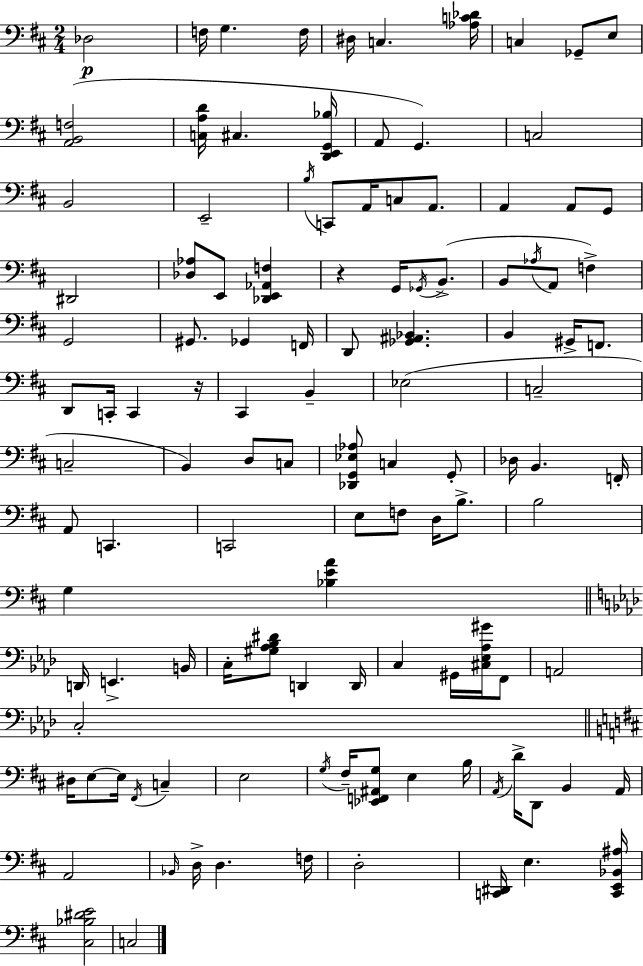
Db3/h F3/s G3/q. F3/s D#3/s C3/q. [Ab3,C4,Db4]/s C3/q Gb2/e E3/e [A2,B2,F3]/h [C3,A3,D4]/s C#3/q. [D2,E2,G2,Bb3]/s A2/e G2/q. C3/h B2/h E2/h {B3/s} C2/e A2/s C3/e A2/e. A2/q A2/e G2/e D#2/h [Db3,Ab3]/e E2/e [Db2,E2,Ab2,F3]/q R/q G2/s {Gb2/s} B2/e. B2/e {Ab3/s} A2/e F3/q G2/h G#2/e. Gb2/q F2/s D2/e [Gb2,A#2,Bb2]/q. B2/q G#2/s F2/e. D2/e C2/s C2/q R/s C#2/q B2/q Eb3/h C3/h C3/h B2/q D3/e C3/e [Db2,G2,Eb3,Ab3]/e C3/q G2/e Db3/s B2/q. F2/s A2/e C2/q. C2/h E3/e F3/e D3/s B3/e. B3/h G3/q [Bb3,E4,A4]/q D2/s E2/q. B2/s C3/s [G#3,Ab3,Bb3,D#4]/e D2/q D2/s C3/q G#2/s [C#3,Eb3,Ab3,G#4]/s F2/e A2/h C3/h D#3/s E3/e E3/s {F#2/s} C3/q E3/h {G3/s} F#3/s [Eb2,F2,A#2,G3]/e E3/q B3/s {A2/s} D4/s D2/e B2/q A2/s A2/h {Bb2/s} D3/s D3/q. F3/s D3/h [C2,D#2]/s E3/q. [C2,E2,Bb2,A#3]/s [C#3,Bb3,D#4,E4]/h C3/h